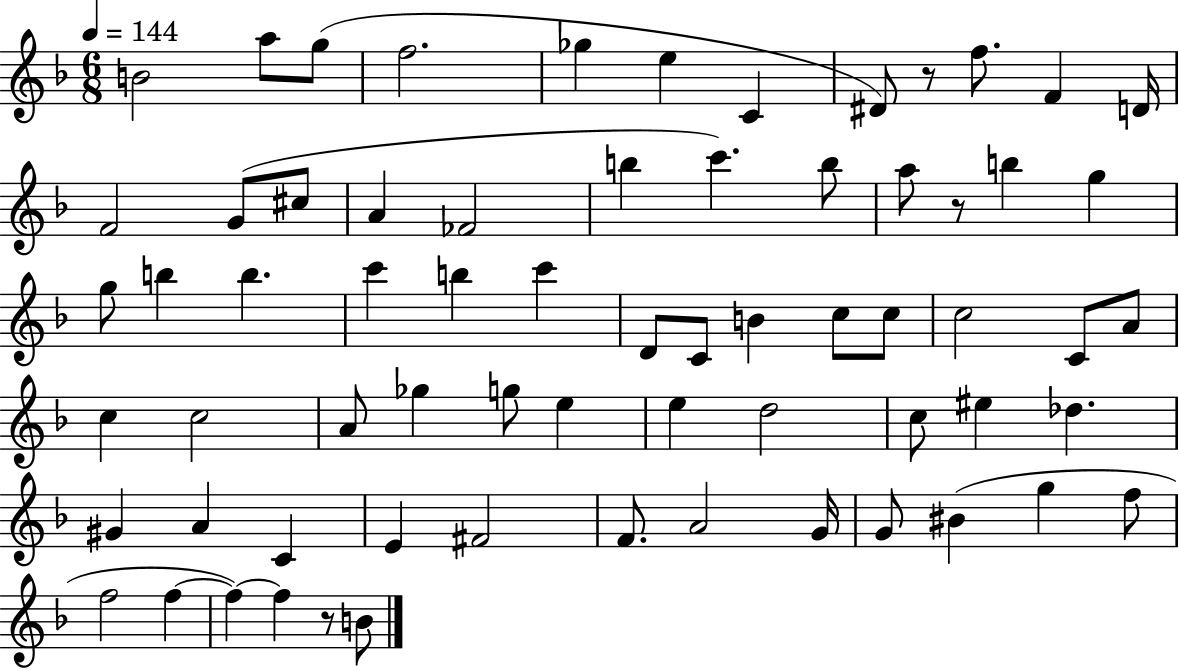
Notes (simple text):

B4/h A5/e G5/e F5/h. Gb5/q E5/q C4/q D#4/e R/e F5/e. F4/q D4/s F4/h G4/e C#5/e A4/q Fb4/h B5/q C6/q. B5/e A5/e R/e B5/q G5/q G5/e B5/q B5/q. C6/q B5/q C6/q D4/e C4/e B4/q C5/e C5/e C5/h C4/e A4/e C5/q C5/h A4/e Gb5/q G5/e E5/q E5/q D5/h C5/e E#5/q Db5/q. G#4/q A4/q C4/q E4/q F#4/h F4/e. A4/h G4/s G4/e B#4/q G5/q F5/e F5/h F5/q F5/q F5/q R/e B4/e